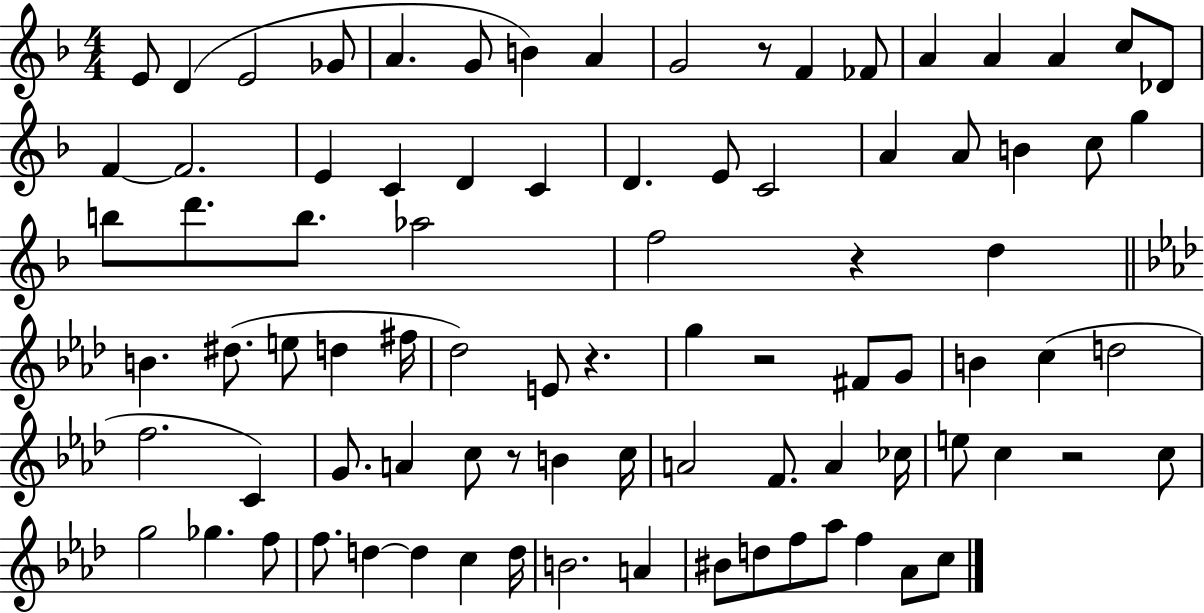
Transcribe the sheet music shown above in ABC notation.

X:1
T:
M:4/4
L:1/8
K:F
E (D2 E4 _G | A3 G =B2) A2 | G4 z F2 _F | A2 A2 A2 c _D |
F2- F6 | E2 C2 D2 C2 | D3 E C4 | A2 A =B2 c g2 |
=b d'3/2 =b3/2 _a4 | f4 z2 d2 ||
K:Fm
=B3 (^d3/2 =e =d2 ^f/2 | d4) =E z3 | g2 z4 ^F G | =B2 (c2 =d4 |
f6 C2) | G3/2 =A2 c z =B2 c/2 | =A4 F3/2 =A2 _c/2 | =e c2 z4 c |
g4 _g3 f | f3/2 =d2- =d2 c2 =d/2 | =B6 =A2 | ^B =d f a f2 A c |]